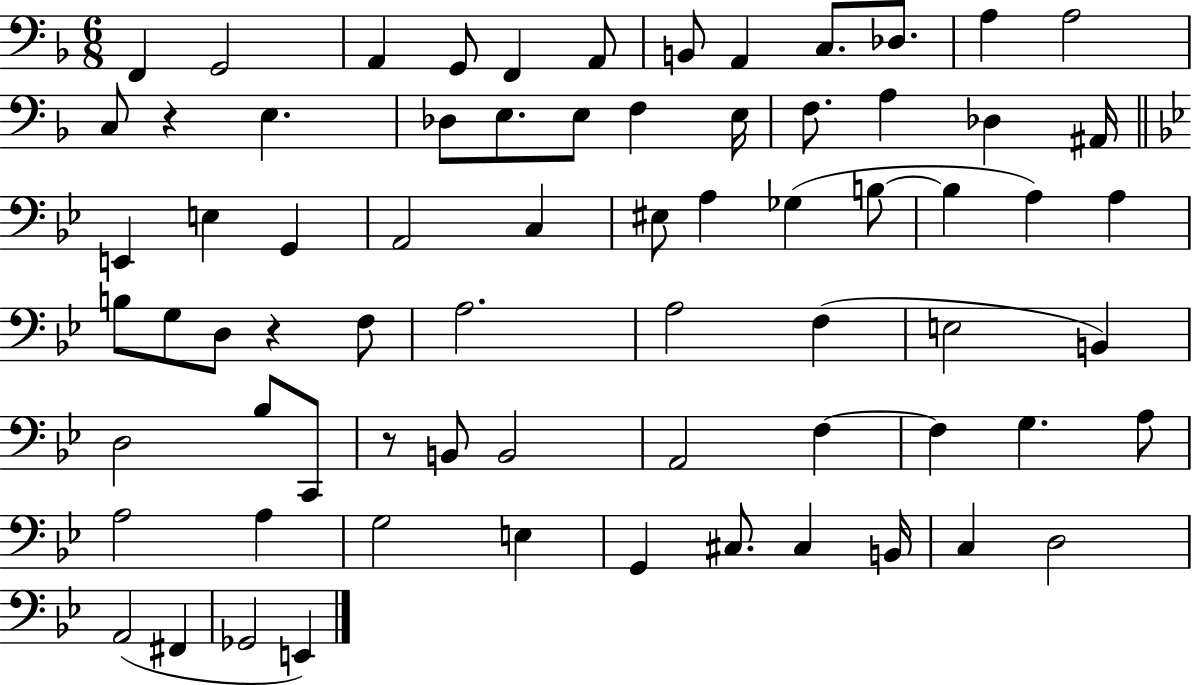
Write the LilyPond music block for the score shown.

{
  \clef bass
  \numericTimeSignature
  \time 6/8
  \key f \major
  f,4 g,2 | a,4 g,8 f,4 a,8 | b,8 a,4 c8. des8. | a4 a2 | \break c8 r4 e4. | des8 e8. e8 f4 e16 | f8. a4 des4 ais,16 | \bar "||" \break \key g \minor e,4 e4 g,4 | a,2 c4 | eis8 a4 ges4( b8~ | b4 a4) a4 | \break b8 g8 d8 r4 f8 | a2. | a2 f4( | e2 b,4) | \break d2 bes8 c,8 | r8 b,8 b,2 | a,2 f4~ | f4 g4. a8 | \break a2 a4 | g2 e4 | g,4 cis8. cis4 b,16 | c4 d2 | \break a,2( fis,4 | ges,2 e,4) | \bar "|."
}